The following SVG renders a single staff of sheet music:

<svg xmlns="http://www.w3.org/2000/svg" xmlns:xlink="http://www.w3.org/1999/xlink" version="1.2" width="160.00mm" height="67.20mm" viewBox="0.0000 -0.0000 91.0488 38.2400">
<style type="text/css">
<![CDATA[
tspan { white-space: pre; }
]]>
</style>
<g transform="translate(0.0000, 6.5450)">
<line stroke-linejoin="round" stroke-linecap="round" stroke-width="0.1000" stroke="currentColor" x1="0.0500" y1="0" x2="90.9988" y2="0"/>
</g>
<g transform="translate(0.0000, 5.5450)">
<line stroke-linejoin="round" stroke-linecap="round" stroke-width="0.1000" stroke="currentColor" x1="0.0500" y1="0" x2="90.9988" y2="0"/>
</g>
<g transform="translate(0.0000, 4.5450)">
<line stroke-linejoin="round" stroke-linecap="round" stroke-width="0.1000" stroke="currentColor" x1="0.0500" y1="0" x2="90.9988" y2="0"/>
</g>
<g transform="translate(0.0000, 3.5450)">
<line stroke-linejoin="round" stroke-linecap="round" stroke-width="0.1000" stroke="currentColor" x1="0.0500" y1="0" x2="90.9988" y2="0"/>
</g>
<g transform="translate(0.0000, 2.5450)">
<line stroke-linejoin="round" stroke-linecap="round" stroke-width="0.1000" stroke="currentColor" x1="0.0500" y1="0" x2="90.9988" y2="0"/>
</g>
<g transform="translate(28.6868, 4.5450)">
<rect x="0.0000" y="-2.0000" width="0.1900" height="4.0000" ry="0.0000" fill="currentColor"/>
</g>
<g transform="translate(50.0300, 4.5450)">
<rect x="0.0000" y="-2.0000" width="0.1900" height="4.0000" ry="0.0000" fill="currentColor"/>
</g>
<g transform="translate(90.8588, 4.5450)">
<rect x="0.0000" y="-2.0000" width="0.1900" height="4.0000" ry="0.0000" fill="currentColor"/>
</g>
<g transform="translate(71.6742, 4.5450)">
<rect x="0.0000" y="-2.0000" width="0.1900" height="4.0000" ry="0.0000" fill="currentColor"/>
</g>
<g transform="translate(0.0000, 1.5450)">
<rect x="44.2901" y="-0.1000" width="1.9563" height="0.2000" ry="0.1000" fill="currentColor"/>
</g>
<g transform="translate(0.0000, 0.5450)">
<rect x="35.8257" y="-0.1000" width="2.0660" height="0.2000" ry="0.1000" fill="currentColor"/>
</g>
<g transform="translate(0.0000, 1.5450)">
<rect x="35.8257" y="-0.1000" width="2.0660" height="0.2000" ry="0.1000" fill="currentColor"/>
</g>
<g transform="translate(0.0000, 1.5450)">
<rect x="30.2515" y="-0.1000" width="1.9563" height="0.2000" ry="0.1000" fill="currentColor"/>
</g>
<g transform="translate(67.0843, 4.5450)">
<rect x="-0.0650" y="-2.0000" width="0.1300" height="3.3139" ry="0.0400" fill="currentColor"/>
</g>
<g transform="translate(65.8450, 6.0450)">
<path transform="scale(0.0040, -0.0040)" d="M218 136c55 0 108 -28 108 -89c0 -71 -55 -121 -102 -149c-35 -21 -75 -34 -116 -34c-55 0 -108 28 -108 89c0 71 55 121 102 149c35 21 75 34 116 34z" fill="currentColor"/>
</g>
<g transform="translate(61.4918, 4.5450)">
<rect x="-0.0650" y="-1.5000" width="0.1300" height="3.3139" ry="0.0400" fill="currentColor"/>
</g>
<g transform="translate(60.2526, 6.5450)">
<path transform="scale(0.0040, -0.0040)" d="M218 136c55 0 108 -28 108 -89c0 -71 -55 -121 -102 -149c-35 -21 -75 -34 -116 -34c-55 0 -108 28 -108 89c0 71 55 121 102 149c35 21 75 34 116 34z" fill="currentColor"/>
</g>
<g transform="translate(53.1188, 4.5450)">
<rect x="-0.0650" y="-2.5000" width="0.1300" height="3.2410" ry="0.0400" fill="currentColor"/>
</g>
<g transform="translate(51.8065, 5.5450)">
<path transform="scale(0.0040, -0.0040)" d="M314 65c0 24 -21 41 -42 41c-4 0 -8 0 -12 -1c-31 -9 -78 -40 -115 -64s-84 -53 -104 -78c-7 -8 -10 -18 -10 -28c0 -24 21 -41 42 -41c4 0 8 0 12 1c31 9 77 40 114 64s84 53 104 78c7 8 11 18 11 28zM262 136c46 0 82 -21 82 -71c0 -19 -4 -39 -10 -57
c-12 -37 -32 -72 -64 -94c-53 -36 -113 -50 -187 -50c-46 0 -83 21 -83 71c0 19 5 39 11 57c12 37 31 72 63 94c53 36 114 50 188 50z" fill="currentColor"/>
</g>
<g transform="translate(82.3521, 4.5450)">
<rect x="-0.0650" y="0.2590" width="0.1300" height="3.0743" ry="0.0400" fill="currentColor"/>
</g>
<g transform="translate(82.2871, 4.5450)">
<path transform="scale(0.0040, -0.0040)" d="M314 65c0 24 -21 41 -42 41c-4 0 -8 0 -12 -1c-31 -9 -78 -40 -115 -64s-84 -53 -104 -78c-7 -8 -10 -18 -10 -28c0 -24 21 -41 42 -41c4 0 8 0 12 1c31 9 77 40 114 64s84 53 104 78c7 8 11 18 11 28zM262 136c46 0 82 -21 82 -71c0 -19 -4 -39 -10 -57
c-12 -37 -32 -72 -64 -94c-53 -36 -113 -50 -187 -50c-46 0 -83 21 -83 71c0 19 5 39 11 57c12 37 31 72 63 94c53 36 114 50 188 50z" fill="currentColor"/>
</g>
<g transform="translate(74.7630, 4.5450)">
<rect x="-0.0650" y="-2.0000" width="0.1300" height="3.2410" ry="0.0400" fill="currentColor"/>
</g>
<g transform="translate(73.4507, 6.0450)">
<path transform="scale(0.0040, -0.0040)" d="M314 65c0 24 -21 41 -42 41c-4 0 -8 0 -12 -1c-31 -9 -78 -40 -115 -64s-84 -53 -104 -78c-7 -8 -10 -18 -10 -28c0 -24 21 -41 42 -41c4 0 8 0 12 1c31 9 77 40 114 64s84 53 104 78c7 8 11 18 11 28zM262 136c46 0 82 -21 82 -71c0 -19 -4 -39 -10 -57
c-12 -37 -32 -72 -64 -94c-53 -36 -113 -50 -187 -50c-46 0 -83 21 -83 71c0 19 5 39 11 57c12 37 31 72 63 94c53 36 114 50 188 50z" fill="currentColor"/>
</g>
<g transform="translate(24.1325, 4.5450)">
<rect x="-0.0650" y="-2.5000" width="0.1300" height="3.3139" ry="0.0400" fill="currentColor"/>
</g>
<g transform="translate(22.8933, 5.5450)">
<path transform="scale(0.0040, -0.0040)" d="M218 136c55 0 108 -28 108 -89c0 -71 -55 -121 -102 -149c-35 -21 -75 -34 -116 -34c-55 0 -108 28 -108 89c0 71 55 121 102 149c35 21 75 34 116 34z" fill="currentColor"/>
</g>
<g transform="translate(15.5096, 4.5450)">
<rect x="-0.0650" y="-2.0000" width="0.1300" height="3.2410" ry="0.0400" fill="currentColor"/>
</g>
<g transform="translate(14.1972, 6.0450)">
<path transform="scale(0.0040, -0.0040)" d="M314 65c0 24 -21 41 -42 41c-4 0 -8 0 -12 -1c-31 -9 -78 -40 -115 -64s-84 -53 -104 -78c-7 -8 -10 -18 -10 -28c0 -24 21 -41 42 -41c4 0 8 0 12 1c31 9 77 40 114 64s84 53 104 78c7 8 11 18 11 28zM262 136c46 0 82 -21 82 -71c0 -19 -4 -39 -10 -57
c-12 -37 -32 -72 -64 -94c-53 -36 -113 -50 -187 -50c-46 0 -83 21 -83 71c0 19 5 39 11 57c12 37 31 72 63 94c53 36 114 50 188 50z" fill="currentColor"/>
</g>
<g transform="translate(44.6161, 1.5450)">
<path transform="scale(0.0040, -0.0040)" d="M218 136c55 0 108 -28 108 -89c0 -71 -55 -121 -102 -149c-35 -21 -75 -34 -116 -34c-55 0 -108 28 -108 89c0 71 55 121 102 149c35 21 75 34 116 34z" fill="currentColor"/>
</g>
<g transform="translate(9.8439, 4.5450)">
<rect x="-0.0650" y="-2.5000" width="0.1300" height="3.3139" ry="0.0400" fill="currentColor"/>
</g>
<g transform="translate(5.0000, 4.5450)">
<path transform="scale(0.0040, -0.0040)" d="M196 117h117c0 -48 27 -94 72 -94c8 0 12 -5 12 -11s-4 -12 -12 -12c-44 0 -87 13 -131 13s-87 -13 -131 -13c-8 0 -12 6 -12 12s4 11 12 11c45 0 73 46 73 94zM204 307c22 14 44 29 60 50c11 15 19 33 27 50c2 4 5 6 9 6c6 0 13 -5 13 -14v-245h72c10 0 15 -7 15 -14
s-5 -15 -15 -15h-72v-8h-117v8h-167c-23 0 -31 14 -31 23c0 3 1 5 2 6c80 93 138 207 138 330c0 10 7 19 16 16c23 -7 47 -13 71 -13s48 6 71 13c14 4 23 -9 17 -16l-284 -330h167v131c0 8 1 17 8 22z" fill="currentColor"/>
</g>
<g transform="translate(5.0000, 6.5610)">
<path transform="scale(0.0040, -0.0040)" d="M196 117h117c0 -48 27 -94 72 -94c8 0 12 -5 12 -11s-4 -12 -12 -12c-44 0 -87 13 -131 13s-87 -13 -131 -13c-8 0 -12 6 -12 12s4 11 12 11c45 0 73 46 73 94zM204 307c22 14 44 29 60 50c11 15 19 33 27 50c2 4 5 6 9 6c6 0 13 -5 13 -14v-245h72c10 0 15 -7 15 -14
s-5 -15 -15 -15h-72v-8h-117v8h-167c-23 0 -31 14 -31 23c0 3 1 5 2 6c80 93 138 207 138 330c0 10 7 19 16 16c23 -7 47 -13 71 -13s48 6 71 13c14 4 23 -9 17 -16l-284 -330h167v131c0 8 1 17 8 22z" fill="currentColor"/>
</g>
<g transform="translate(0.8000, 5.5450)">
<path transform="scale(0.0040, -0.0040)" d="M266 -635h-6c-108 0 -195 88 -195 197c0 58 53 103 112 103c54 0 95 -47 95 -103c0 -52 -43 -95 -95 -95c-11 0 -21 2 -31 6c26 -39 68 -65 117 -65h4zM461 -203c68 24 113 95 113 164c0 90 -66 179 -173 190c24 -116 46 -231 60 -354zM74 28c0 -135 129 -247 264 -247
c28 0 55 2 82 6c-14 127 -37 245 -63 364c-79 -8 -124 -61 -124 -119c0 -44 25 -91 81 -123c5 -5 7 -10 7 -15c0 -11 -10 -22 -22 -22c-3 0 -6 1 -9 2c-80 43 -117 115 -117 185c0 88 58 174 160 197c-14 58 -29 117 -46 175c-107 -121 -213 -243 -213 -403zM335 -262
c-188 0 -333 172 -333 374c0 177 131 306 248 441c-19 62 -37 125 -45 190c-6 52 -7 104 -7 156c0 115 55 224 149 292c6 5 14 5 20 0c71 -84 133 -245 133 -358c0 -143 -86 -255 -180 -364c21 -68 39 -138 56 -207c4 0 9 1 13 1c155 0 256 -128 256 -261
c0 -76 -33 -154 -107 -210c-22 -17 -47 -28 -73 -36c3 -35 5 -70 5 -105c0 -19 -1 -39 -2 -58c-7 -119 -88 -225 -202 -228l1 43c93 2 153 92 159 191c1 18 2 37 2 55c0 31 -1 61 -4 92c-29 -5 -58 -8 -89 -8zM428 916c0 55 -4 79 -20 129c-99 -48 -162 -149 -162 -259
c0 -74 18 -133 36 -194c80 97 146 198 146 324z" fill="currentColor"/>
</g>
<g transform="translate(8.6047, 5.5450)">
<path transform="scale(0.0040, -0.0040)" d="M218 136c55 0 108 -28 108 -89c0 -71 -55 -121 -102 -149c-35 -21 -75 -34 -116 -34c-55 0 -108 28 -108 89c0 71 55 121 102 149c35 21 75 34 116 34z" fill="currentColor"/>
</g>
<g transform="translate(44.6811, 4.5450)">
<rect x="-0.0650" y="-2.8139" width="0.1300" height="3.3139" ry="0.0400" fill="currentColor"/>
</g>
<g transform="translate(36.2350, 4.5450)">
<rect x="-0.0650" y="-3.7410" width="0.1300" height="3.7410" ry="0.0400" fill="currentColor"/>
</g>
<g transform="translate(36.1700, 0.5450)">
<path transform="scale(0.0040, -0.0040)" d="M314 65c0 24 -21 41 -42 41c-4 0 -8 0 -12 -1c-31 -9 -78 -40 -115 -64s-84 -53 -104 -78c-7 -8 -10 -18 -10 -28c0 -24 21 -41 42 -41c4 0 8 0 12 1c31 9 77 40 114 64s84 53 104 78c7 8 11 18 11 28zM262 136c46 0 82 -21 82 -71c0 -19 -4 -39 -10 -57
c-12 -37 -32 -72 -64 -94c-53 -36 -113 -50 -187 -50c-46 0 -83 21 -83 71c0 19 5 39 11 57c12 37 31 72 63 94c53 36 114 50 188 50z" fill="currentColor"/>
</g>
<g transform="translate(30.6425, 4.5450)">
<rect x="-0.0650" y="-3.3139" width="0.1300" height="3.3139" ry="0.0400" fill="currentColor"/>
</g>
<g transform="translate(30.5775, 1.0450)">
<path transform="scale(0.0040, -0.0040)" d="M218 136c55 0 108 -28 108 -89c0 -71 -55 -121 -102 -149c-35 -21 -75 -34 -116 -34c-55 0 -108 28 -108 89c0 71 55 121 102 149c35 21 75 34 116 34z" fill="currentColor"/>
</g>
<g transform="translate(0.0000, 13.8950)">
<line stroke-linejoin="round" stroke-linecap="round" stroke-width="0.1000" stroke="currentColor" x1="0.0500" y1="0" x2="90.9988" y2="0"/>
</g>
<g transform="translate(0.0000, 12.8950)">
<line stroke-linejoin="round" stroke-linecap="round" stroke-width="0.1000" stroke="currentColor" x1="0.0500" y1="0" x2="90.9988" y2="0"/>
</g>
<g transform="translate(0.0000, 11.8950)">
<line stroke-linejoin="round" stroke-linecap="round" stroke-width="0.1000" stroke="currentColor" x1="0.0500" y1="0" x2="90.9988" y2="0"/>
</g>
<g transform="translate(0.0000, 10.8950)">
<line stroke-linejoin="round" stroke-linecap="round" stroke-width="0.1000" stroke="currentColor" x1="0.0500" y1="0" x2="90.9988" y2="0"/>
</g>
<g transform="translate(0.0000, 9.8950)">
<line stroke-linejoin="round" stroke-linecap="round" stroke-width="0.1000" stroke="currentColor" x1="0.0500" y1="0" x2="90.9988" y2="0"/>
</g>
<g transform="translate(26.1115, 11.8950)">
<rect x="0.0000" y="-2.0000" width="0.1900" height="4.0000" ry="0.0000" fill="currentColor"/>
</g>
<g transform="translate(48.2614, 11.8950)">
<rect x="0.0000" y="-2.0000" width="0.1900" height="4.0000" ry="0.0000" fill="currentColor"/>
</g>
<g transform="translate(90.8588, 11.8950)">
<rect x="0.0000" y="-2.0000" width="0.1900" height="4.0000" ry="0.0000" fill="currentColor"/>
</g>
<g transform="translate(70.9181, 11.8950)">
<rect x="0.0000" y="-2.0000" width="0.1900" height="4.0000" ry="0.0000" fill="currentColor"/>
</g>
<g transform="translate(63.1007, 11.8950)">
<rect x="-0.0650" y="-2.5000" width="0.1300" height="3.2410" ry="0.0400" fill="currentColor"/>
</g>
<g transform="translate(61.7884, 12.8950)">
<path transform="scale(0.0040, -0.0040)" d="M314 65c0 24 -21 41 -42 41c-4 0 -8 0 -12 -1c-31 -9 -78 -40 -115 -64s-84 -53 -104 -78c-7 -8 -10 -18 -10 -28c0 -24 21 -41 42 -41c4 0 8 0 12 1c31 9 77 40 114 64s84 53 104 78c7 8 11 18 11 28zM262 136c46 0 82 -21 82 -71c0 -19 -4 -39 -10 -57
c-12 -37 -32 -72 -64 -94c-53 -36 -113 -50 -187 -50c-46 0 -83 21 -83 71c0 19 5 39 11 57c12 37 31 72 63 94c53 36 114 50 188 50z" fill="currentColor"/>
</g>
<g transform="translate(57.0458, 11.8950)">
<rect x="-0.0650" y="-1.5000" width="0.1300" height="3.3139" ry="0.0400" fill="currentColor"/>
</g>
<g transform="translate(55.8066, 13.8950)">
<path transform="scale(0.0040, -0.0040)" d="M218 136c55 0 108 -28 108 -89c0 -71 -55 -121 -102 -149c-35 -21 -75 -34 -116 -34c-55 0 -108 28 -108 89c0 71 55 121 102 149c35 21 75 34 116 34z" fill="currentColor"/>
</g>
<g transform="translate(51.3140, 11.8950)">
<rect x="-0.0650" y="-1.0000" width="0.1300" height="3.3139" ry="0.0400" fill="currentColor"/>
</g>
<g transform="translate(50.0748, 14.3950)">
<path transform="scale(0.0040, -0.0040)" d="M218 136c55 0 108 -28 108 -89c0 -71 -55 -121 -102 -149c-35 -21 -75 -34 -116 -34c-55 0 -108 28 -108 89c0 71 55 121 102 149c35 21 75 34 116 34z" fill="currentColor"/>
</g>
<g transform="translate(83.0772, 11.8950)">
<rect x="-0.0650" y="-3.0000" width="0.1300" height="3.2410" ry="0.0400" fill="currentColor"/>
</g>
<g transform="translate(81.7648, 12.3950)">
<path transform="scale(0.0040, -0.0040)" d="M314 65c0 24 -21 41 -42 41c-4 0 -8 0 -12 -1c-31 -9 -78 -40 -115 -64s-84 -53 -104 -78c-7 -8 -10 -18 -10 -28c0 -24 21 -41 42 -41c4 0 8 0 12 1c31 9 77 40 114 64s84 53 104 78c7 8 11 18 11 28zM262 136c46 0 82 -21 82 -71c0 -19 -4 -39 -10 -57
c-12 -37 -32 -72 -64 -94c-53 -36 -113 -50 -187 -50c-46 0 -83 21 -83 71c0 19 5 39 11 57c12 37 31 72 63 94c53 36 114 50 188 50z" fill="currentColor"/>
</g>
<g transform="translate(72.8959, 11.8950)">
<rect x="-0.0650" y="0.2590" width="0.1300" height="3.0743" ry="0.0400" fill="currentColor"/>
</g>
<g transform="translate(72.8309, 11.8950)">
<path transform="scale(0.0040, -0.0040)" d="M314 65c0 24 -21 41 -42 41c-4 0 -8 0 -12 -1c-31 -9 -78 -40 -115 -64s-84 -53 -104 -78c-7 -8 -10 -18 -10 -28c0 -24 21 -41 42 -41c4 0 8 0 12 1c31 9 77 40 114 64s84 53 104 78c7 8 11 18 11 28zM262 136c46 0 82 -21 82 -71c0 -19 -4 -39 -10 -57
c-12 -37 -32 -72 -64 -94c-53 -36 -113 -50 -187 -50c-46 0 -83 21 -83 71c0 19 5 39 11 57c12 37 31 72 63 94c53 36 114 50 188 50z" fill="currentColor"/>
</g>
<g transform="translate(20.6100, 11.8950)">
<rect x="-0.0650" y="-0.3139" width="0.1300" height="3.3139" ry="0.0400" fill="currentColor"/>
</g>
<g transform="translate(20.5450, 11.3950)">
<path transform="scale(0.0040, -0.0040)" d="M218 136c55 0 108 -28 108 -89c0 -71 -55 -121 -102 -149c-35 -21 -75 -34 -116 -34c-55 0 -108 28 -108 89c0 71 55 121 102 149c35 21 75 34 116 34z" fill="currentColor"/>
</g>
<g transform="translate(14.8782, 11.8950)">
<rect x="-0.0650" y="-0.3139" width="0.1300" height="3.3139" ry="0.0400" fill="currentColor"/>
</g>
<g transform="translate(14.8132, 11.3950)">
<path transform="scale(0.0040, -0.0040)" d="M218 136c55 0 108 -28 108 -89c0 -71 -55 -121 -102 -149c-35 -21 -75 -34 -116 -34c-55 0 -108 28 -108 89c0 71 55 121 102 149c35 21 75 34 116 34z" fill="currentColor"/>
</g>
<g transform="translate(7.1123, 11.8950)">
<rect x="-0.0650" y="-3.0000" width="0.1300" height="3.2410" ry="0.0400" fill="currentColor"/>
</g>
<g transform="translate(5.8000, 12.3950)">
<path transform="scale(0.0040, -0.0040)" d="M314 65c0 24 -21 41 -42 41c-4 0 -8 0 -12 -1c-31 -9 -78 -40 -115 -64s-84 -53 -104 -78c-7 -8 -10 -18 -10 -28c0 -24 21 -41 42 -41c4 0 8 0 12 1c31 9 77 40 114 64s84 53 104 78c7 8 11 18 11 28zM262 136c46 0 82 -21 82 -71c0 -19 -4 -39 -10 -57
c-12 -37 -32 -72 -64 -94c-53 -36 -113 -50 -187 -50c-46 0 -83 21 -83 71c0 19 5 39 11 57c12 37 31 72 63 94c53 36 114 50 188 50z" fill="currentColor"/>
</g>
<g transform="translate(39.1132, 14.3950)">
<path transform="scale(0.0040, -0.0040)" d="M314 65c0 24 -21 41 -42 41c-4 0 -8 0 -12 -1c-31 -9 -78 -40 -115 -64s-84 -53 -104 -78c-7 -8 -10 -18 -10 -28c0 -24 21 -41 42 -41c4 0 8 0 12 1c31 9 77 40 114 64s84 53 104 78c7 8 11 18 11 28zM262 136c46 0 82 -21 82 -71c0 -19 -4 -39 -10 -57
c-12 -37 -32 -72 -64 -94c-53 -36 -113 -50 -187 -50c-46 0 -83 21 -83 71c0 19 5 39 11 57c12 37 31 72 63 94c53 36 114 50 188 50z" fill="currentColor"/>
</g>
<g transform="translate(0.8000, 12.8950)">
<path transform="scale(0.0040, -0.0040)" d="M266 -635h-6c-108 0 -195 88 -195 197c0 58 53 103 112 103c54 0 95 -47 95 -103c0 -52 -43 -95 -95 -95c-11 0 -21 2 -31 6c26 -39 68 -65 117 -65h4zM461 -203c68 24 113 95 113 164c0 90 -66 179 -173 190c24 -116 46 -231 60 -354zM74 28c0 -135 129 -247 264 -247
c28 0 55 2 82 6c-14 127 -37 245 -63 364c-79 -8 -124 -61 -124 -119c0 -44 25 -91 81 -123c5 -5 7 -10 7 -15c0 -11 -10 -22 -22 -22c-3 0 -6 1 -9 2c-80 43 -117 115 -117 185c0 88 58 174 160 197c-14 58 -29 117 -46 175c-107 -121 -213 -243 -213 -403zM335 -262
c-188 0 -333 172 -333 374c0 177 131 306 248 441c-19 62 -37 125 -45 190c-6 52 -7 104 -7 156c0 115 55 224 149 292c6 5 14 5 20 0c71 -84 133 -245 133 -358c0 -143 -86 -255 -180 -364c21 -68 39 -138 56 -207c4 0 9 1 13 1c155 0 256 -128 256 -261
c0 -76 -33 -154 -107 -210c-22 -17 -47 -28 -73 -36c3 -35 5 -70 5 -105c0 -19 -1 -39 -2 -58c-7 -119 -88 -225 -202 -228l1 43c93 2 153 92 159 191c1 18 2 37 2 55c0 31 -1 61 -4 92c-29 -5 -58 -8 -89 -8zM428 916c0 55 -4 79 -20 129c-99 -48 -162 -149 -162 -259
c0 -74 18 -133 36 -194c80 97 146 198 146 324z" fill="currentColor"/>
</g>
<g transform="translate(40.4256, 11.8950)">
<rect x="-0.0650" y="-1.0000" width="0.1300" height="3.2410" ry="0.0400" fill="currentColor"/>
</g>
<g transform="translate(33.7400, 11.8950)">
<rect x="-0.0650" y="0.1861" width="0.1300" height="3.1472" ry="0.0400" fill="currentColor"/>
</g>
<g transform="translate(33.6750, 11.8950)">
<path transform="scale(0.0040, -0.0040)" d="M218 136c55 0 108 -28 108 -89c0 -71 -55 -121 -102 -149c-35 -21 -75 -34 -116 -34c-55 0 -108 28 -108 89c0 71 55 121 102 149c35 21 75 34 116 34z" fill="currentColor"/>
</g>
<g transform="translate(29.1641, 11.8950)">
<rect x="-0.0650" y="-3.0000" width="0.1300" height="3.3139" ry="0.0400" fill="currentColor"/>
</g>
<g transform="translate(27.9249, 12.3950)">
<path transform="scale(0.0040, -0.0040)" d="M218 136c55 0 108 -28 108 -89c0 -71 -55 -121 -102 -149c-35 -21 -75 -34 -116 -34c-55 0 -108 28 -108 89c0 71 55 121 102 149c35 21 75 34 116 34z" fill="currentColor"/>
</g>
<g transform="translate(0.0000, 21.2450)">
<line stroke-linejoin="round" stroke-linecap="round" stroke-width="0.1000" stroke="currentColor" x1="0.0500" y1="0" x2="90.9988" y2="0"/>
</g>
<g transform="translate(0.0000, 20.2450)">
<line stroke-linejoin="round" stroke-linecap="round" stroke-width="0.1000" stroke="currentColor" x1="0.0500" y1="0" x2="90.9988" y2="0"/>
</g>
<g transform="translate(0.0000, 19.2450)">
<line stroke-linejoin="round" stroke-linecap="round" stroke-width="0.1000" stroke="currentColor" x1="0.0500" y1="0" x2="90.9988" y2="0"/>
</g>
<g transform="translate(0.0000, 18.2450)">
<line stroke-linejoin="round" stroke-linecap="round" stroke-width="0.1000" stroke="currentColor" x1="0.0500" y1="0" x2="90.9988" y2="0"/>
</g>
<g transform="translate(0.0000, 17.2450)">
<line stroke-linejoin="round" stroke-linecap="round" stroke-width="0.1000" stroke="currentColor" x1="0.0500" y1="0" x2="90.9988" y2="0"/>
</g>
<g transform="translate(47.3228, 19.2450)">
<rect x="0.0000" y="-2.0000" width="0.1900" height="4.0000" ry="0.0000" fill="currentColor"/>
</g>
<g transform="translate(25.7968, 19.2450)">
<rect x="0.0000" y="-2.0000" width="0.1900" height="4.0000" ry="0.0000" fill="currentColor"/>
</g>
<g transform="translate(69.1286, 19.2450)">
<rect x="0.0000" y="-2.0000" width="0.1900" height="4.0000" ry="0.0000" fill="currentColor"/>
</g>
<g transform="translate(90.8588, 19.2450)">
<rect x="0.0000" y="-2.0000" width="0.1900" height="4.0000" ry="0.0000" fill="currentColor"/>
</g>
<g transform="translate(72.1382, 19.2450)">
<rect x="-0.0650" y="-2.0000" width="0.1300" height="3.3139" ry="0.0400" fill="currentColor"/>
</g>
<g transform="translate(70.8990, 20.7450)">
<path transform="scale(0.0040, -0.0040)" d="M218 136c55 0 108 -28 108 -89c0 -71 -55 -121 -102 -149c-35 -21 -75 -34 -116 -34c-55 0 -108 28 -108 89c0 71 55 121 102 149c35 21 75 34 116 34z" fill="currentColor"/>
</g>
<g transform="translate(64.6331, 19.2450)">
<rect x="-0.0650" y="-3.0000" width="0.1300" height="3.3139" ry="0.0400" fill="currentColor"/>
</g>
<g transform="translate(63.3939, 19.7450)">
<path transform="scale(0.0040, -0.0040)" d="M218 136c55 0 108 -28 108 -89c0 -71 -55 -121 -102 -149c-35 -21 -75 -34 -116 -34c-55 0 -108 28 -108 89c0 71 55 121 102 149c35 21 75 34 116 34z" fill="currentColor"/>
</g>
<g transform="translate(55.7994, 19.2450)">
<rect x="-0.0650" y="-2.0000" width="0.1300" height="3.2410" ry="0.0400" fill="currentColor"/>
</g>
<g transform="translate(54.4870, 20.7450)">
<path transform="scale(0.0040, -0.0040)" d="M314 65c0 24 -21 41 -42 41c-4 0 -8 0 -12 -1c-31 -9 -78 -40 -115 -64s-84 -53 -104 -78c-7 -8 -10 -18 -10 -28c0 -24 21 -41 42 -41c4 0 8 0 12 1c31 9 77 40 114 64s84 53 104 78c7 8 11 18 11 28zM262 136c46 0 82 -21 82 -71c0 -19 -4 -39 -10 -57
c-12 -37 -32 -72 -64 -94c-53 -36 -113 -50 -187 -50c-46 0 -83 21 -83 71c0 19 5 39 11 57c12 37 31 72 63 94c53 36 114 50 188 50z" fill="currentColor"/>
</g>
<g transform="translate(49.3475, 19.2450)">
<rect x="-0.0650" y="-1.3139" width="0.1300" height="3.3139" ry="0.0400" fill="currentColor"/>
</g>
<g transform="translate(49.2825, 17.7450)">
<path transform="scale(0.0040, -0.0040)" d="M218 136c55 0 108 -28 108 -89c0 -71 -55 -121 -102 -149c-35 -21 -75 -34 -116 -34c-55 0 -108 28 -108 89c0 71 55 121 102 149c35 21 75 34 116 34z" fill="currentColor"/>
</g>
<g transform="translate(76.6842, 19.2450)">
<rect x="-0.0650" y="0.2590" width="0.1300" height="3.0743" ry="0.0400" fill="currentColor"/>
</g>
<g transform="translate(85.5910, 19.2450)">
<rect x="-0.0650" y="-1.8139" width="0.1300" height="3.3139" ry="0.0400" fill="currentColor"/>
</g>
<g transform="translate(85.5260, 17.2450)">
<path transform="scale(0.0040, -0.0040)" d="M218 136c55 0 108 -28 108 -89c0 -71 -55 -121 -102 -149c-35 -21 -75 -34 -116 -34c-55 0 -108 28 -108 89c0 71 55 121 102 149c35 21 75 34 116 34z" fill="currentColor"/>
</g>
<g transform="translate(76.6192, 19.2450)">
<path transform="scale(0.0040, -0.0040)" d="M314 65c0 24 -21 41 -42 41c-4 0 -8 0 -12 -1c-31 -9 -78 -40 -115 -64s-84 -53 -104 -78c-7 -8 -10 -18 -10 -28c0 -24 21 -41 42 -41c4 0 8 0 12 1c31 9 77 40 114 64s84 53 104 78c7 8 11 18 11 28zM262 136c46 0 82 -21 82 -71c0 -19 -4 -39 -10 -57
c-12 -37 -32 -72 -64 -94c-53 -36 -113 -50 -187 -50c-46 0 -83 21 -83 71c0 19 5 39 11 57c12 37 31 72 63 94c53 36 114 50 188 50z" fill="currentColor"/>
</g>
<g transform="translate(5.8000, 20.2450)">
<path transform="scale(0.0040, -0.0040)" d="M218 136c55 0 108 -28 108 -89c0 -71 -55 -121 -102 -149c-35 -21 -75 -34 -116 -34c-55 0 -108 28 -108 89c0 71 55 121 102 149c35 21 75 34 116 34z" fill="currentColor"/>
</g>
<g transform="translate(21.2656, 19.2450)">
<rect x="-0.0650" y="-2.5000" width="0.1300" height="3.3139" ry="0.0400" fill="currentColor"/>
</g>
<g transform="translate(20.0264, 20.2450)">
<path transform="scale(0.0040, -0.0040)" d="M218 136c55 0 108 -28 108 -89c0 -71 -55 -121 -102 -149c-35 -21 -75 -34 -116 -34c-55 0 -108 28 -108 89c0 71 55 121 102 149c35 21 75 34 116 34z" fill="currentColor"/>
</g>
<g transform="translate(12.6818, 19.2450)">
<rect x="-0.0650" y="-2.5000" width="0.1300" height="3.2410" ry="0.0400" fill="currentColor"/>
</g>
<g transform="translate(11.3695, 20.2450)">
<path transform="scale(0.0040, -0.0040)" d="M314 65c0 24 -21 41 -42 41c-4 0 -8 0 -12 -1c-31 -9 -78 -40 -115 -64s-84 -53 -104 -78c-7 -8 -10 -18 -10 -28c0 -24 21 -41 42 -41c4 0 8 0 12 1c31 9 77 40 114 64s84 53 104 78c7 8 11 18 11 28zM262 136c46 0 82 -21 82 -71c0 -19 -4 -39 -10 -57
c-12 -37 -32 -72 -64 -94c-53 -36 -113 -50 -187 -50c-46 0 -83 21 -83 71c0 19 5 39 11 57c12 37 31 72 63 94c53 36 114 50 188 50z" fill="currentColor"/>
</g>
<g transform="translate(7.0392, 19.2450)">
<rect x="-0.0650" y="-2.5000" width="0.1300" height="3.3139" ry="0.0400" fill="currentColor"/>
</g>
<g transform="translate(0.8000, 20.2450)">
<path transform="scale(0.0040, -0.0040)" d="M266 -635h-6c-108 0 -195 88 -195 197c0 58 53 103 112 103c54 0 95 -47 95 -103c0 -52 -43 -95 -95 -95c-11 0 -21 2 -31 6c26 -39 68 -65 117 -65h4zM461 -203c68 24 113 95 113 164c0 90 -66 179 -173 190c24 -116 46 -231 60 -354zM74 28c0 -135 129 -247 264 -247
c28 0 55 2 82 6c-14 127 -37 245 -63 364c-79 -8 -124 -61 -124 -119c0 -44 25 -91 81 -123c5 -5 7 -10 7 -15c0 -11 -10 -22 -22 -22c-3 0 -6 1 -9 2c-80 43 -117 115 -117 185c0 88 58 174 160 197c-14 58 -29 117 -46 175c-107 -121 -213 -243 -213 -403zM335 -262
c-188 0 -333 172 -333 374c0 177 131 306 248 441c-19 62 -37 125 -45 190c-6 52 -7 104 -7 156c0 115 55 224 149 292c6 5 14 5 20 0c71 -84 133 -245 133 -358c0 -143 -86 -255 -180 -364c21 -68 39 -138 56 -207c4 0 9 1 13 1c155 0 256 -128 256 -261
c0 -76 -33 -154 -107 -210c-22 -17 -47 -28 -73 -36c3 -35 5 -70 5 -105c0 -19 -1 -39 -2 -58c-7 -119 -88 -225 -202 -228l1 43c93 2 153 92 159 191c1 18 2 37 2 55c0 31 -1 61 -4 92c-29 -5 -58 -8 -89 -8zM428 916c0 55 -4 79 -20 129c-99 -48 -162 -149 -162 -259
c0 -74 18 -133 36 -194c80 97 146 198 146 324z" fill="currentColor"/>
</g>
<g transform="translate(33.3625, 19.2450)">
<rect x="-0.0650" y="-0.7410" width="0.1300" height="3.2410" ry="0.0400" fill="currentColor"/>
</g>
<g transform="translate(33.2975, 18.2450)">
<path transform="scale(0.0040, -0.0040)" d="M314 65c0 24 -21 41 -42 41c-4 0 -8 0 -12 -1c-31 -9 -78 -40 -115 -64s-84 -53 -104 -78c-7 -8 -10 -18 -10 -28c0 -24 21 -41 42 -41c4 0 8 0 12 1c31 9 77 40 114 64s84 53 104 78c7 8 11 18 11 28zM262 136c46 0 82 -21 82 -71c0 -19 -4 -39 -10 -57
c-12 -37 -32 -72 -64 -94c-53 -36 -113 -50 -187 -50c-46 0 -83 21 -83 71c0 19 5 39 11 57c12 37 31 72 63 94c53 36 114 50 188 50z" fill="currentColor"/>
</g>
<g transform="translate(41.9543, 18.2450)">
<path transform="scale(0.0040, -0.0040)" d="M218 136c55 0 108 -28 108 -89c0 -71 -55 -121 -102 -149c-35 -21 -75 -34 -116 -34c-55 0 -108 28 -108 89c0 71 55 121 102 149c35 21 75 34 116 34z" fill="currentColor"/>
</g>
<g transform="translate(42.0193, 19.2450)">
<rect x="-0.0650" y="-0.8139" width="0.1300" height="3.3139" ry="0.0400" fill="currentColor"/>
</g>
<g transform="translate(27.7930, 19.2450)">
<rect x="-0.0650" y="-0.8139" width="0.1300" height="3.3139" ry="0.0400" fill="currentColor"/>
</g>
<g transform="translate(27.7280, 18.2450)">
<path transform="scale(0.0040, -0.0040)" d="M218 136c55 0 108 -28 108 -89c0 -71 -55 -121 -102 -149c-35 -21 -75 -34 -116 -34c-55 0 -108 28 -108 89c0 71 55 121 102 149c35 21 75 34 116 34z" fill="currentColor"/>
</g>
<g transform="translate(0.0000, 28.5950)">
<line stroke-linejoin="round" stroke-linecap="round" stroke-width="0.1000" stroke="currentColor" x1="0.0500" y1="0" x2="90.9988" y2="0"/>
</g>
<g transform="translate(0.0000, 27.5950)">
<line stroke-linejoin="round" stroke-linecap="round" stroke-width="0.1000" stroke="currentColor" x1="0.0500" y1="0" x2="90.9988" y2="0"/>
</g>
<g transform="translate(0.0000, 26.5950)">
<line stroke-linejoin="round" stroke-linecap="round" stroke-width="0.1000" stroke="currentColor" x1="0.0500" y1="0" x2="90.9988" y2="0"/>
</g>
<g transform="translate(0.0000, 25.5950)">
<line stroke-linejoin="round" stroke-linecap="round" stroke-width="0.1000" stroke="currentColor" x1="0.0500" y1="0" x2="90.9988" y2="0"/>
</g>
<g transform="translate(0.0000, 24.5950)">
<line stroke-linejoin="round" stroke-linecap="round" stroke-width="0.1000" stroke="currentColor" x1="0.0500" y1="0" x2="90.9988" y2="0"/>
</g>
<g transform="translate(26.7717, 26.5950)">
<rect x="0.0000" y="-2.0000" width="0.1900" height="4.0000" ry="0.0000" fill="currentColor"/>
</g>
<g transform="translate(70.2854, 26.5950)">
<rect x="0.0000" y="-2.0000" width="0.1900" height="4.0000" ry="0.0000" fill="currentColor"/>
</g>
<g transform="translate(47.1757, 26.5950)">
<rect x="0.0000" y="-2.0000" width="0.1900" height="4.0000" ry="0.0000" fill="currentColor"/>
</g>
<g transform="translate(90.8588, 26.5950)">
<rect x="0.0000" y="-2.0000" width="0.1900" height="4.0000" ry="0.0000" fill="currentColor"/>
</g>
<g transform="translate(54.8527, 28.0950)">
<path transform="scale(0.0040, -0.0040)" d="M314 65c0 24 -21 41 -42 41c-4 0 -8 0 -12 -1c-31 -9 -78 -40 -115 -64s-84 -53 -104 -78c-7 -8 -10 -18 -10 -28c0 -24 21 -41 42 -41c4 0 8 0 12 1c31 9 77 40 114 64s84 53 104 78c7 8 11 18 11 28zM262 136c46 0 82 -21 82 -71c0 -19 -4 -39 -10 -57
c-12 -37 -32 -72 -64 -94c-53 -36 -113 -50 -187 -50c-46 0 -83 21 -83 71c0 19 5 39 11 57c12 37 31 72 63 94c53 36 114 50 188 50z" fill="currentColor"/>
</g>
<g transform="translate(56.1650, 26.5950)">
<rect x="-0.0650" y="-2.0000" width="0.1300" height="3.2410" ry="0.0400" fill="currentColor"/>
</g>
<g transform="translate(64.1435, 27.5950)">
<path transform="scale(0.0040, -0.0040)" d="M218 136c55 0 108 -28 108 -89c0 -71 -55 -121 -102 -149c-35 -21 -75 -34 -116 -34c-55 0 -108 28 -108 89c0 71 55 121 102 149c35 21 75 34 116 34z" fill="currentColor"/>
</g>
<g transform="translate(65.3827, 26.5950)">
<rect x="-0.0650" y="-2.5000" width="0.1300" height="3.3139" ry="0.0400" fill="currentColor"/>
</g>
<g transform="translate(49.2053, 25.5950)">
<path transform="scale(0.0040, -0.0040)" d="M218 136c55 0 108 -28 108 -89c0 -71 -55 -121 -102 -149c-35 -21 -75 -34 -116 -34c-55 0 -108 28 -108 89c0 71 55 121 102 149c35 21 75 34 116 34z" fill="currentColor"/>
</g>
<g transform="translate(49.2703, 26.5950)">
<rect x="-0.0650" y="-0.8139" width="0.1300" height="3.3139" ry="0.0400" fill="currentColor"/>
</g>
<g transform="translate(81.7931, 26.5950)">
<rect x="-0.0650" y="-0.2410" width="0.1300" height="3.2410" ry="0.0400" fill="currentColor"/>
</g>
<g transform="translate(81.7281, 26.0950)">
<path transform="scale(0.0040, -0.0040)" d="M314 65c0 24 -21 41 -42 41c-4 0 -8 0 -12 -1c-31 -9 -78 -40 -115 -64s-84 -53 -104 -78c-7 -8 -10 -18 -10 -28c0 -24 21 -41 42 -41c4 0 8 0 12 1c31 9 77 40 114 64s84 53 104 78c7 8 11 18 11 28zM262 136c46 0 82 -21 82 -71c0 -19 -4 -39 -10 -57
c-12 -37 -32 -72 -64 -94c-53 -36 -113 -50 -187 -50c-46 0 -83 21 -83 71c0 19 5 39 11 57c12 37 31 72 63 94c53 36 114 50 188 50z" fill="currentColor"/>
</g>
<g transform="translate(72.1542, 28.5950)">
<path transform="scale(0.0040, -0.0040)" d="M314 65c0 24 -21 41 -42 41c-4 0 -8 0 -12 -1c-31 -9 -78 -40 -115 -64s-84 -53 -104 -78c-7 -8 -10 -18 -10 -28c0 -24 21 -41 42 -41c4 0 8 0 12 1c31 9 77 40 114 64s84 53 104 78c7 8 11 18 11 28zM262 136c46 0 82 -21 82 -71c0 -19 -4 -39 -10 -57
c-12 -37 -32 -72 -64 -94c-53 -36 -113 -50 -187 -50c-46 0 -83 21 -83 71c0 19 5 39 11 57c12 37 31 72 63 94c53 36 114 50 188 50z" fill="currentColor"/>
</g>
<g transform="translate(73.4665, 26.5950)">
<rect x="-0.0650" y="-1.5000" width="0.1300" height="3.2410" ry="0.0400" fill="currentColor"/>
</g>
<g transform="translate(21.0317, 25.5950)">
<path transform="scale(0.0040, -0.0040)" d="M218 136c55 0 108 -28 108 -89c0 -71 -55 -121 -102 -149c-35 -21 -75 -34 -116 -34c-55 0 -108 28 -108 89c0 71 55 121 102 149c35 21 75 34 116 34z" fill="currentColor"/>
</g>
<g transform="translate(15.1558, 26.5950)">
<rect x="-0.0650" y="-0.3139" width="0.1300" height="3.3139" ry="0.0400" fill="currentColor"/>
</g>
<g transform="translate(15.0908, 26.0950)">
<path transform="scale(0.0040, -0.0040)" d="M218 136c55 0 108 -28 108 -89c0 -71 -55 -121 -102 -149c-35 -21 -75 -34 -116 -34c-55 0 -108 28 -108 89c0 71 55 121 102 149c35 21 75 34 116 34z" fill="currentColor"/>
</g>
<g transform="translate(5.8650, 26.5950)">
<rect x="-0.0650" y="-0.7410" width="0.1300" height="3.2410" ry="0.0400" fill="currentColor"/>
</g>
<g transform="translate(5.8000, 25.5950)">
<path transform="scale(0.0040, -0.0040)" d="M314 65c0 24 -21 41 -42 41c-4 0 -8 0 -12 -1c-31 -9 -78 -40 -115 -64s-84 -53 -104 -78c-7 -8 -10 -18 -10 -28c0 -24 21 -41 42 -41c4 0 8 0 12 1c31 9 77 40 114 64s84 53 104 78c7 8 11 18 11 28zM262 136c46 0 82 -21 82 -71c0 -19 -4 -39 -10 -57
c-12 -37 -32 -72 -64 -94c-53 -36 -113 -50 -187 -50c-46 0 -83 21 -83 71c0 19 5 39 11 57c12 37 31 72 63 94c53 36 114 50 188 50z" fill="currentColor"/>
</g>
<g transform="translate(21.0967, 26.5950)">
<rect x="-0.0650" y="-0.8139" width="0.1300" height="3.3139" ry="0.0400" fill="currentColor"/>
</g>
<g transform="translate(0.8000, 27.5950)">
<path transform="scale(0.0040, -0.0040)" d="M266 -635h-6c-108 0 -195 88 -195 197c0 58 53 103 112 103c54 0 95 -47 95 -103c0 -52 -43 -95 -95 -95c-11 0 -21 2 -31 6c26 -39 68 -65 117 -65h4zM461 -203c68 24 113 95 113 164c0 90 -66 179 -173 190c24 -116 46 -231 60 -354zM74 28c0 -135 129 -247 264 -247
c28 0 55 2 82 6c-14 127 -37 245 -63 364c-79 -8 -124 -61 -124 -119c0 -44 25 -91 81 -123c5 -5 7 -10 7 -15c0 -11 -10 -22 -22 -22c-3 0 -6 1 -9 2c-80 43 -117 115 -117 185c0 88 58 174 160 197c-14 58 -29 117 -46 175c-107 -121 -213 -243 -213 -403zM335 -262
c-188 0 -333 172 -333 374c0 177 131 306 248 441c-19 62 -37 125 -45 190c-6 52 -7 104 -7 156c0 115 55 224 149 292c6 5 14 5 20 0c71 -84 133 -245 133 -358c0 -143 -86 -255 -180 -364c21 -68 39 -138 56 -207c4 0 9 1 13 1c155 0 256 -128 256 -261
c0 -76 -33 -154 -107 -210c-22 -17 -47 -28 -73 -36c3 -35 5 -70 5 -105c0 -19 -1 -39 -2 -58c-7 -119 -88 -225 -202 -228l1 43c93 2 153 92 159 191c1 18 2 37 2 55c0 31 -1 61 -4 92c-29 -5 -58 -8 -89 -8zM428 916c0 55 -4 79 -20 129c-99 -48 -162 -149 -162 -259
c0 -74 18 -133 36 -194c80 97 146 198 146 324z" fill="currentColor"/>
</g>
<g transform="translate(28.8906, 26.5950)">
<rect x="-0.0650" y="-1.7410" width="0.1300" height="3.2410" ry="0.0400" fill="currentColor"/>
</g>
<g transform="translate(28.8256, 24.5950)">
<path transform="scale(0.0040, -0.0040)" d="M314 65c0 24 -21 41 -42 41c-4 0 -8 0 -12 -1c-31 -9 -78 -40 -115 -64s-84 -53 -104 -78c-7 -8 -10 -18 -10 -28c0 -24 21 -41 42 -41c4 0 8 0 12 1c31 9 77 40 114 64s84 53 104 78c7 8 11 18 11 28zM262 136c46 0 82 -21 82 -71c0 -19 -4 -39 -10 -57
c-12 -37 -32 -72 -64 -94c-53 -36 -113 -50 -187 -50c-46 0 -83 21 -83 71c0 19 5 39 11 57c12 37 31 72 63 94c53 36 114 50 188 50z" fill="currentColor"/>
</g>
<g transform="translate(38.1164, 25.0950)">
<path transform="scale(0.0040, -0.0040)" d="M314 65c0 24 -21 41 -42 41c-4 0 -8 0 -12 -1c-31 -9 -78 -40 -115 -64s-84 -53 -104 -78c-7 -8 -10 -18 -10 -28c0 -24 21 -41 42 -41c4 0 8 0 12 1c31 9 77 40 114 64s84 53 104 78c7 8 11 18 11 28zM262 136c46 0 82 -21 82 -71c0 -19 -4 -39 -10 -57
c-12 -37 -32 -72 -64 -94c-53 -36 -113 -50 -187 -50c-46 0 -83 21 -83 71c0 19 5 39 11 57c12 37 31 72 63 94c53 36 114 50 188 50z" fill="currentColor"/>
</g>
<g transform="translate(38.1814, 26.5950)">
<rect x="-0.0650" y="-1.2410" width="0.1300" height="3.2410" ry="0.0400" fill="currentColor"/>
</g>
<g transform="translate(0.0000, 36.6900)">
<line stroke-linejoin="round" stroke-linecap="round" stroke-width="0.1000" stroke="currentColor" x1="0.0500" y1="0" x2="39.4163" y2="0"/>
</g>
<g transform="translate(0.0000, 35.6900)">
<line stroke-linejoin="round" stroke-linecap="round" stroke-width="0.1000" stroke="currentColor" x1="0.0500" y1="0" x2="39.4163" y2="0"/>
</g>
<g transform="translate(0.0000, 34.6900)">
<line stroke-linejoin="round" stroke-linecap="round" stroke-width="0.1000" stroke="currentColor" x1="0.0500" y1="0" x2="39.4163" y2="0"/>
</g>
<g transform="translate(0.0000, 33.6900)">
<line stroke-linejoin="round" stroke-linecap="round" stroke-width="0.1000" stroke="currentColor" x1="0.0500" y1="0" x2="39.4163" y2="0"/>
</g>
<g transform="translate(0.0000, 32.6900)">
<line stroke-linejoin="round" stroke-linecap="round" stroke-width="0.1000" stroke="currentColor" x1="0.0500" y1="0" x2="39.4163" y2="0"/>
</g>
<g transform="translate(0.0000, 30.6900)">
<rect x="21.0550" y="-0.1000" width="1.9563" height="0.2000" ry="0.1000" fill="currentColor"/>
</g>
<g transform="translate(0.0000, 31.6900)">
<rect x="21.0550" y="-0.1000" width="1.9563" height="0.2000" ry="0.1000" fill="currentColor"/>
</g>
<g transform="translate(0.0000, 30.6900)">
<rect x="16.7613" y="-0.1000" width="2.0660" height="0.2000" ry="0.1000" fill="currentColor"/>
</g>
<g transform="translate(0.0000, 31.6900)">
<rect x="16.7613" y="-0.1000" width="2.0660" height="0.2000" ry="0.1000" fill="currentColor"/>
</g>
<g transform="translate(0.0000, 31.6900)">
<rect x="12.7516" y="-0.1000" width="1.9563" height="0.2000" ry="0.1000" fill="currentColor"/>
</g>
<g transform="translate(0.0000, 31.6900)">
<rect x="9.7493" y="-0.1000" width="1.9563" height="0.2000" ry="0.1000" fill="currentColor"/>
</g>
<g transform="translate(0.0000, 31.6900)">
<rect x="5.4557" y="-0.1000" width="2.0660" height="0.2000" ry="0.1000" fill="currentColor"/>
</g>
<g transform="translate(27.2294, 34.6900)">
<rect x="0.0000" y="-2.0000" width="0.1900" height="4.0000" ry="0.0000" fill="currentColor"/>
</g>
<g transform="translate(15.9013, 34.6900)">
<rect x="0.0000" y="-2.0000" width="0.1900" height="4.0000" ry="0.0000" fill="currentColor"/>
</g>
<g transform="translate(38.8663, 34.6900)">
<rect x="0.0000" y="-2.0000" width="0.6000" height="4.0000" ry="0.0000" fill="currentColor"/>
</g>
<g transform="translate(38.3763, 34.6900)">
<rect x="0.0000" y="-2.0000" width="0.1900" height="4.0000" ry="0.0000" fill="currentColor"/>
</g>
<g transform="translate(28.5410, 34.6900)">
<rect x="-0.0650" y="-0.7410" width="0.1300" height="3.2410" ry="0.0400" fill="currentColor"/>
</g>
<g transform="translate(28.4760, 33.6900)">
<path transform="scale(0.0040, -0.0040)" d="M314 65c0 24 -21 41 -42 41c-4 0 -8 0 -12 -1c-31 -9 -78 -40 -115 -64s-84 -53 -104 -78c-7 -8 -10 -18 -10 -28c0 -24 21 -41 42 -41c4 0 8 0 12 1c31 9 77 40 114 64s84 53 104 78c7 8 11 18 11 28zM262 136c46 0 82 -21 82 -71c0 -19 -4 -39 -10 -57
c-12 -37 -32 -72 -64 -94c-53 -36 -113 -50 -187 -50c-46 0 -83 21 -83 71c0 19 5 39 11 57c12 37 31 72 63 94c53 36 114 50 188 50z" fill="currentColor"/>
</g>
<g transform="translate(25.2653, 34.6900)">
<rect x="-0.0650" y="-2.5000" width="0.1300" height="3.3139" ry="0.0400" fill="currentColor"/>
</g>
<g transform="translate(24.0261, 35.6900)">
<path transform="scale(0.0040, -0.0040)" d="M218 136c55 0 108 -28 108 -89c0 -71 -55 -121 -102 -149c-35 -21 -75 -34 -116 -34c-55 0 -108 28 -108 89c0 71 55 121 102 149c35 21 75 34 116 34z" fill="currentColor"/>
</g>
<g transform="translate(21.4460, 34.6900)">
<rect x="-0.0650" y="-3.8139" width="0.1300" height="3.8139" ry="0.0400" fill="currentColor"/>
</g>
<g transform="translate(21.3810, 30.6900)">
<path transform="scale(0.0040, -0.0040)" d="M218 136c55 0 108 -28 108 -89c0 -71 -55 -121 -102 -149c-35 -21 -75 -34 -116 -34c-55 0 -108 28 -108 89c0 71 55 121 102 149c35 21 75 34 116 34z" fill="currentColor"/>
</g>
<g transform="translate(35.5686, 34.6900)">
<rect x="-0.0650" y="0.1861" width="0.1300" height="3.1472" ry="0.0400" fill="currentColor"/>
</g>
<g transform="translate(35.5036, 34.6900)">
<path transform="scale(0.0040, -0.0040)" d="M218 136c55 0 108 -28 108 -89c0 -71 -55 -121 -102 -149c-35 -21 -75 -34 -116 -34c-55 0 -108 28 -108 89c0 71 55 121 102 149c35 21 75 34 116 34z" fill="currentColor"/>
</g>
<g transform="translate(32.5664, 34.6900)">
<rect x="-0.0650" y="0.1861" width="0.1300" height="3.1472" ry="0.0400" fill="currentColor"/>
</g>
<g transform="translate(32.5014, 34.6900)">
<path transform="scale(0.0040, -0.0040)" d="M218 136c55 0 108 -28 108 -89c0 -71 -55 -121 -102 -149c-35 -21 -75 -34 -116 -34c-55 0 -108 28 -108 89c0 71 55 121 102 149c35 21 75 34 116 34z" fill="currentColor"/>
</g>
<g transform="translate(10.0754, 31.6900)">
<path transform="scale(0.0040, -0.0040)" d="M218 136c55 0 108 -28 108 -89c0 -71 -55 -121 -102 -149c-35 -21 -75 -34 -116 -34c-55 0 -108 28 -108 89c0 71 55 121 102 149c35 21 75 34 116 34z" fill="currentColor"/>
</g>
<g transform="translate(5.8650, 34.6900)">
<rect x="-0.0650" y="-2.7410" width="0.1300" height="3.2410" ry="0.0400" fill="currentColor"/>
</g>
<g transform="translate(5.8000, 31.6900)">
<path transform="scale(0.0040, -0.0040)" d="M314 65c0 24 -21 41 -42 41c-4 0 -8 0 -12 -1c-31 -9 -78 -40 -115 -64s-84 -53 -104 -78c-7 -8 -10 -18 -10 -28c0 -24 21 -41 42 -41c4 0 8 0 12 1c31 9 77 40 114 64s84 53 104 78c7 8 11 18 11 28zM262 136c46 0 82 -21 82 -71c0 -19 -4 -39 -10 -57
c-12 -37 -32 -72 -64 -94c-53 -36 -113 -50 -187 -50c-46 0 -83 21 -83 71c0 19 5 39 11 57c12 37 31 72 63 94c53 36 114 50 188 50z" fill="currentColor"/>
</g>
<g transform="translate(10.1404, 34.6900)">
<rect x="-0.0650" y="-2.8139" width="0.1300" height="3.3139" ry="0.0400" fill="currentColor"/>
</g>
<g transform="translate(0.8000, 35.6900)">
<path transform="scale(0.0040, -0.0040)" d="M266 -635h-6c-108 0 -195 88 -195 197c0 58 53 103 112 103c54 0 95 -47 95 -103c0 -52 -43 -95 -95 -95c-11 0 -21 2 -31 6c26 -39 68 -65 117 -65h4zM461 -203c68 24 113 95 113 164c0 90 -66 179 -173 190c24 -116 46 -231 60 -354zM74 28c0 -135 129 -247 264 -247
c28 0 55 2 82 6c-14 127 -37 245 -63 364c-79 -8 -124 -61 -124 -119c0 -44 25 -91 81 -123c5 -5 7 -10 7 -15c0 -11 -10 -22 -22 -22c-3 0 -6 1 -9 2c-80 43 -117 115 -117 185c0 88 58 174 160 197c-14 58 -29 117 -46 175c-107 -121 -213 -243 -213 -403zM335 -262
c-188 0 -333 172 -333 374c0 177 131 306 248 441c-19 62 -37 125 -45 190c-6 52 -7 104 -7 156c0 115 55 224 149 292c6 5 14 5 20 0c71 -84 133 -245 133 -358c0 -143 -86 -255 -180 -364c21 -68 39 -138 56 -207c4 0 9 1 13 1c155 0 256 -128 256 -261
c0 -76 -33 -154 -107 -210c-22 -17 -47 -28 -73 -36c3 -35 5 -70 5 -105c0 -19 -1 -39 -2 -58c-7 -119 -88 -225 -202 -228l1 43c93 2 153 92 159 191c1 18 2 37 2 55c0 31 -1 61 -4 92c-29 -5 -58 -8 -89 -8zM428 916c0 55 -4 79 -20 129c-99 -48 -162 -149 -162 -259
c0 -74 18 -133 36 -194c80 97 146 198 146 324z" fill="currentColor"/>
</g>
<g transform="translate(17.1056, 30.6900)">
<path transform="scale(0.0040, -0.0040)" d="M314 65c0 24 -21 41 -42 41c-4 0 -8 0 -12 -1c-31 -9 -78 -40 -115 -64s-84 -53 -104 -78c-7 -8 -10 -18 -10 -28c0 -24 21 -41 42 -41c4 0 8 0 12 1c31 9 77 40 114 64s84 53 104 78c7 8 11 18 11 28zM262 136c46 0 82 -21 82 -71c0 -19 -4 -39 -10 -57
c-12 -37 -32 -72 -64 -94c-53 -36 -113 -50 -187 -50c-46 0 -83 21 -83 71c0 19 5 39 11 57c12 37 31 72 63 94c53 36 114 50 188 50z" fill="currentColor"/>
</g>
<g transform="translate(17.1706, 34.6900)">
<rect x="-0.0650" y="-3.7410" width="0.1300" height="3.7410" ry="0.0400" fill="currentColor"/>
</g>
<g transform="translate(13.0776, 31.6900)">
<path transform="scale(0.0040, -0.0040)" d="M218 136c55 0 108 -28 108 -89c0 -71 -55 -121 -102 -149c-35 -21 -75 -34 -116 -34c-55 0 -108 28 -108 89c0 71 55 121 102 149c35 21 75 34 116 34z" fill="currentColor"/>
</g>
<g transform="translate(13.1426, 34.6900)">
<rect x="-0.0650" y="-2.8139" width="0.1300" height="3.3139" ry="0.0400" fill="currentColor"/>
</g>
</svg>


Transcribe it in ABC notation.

X:1
T:
M:4/4
L:1/8
K:C
G2 F4 G2 | b2 c'4 a2 | G4 E2 F2 | F4 B4 |
A4 c2 c2 | A2 B2 D4 | D2 E2 G4 | B4 A4 |
G2 G4 G2 | d2 d4 d2 | e2 F4 A2 | F2 B4 f2 |
d4 c2 d2 | f4 e4 | d2 F4 G2 | E4 c4 |
a4 a2 a2 | c'4 c'2 G2 | d4 B2 B2 |]